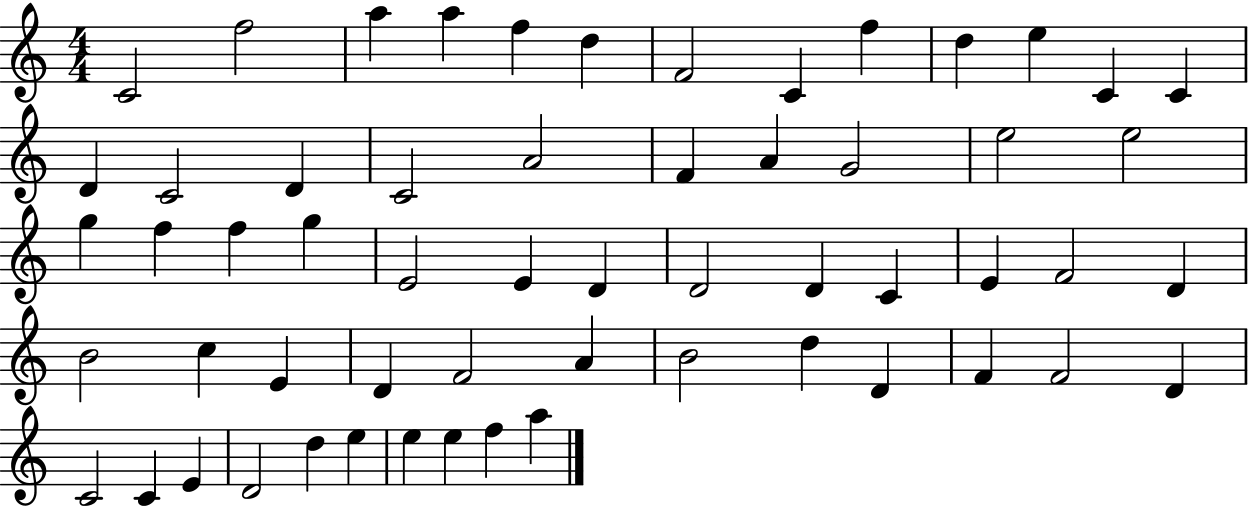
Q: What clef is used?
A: treble